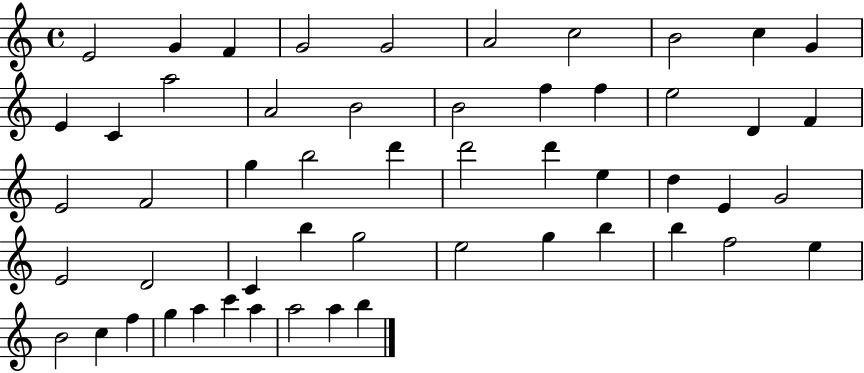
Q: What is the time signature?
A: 4/4